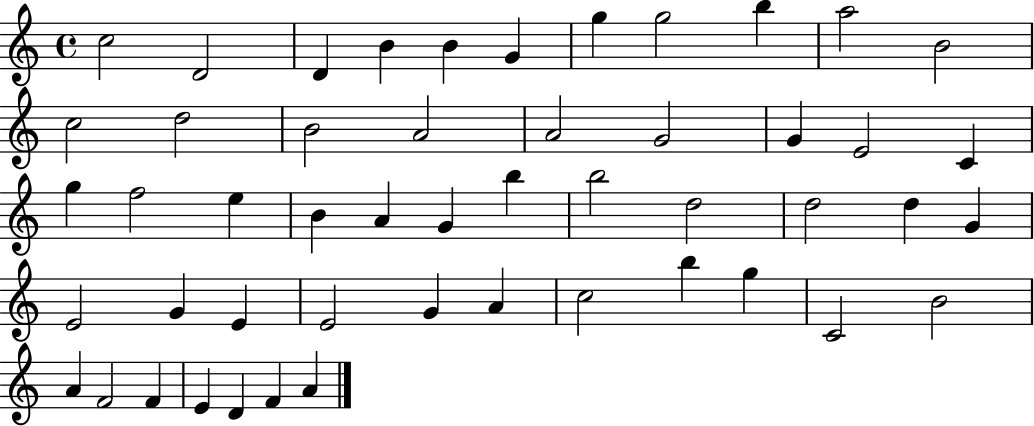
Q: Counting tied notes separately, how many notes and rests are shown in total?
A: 50